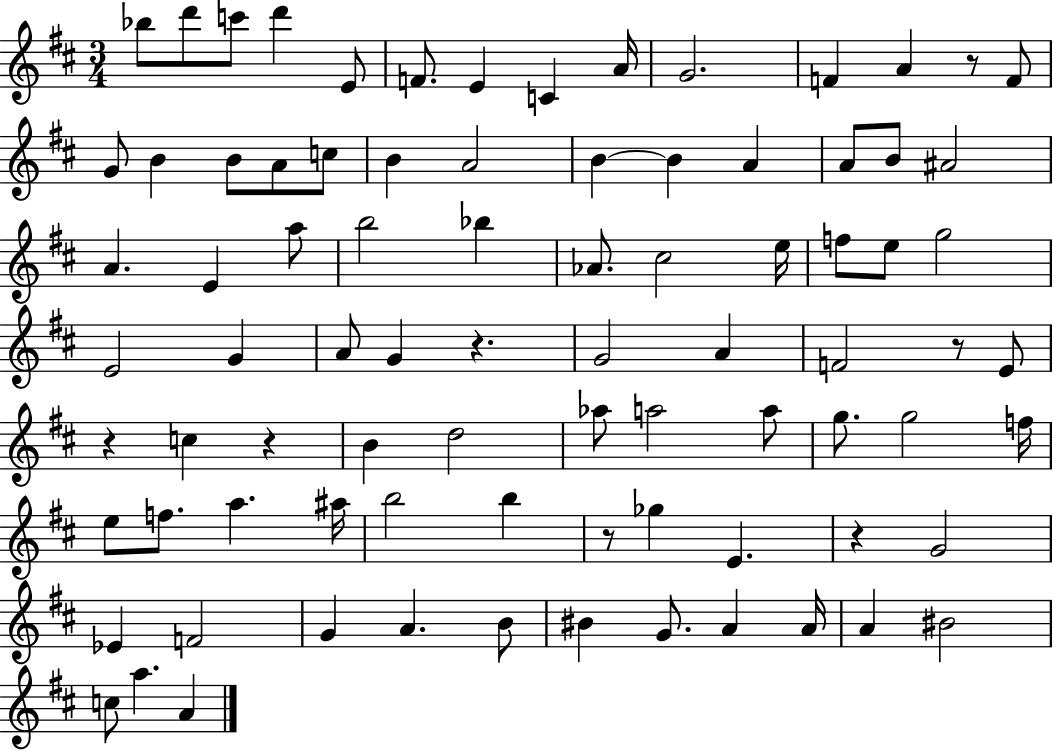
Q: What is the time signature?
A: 3/4